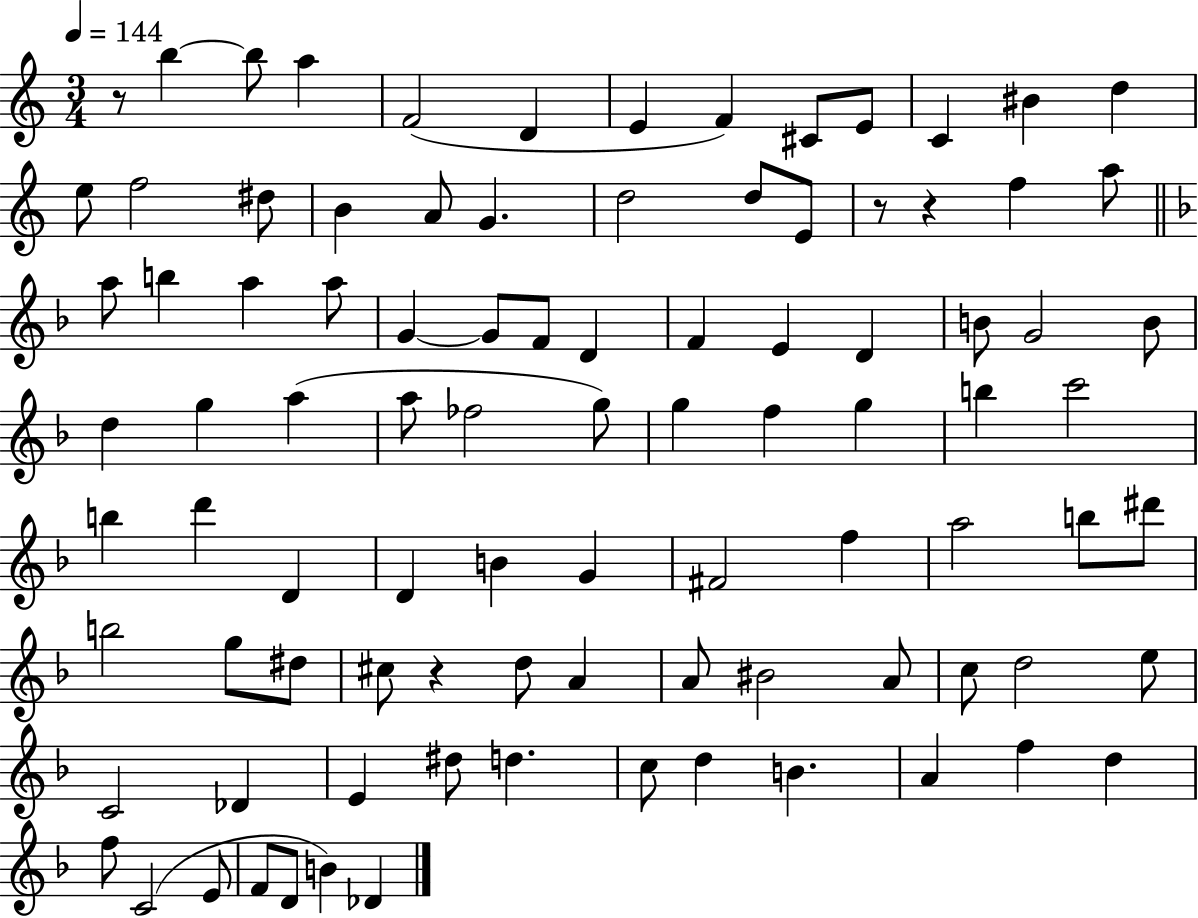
{
  \clef treble
  \numericTimeSignature
  \time 3/4
  \key c \major
  \tempo 4 = 144
  r8 b''4~ b''8 a''4 | f'2( d'4 | e'4 f'4) cis'8 e'8 | c'4 bis'4 d''4 | \break e''8 f''2 dis''8 | b'4 a'8 g'4. | d''2 d''8 e'8 | r8 r4 f''4 a''8 | \break \bar "||" \break \key f \major a''8 b''4 a''4 a''8 | g'4~ g'8 f'8 d'4 | f'4 e'4 d'4 | b'8 g'2 b'8 | \break d''4 g''4 a''4( | a''8 fes''2 g''8) | g''4 f''4 g''4 | b''4 c'''2 | \break b''4 d'''4 d'4 | d'4 b'4 g'4 | fis'2 f''4 | a''2 b''8 dis'''8 | \break b''2 g''8 dis''8 | cis''8 r4 d''8 a'4 | a'8 bis'2 a'8 | c''8 d''2 e''8 | \break c'2 des'4 | e'4 dis''8 d''4. | c''8 d''4 b'4. | a'4 f''4 d''4 | \break f''8 c'2( e'8 | f'8 d'8 b'4) des'4 | \bar "|."
}